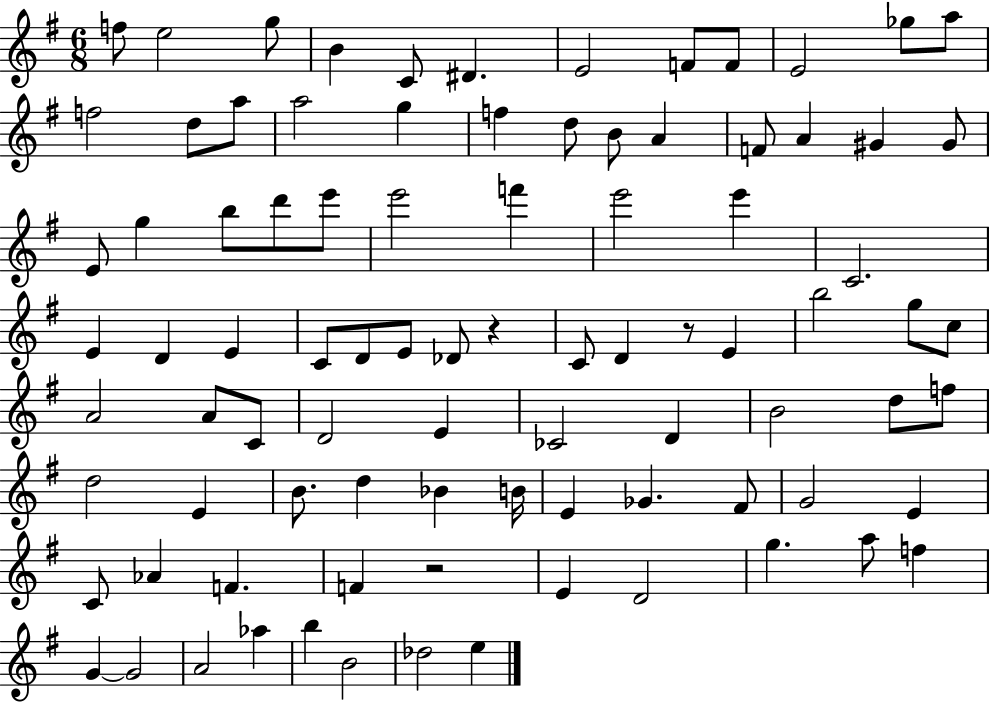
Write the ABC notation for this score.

X:1
T:
M:6/8
L:1/8
K:G
=f e4 g | B2 C ^D3 | E4 =F =F | E4 _g a |
=f4 d a | a4 g2 | =f2 d B A2 | =F A2 ^G2 ^G |
E g2 b d' e' | e'4 =f'2 | e'4 e'2 | C6 |
E2 D2 E2 | C D E _D z2 | C D2 z E2 | b4 g c |
A4 A C | D4 E2 | _C4 D2 | B4 d =f |
d4 E2 | B3/2 d2 _B2 =B/2 | E2 _G3 F | G4 E2 |
C _A2 =F3 | =F2 z4 | E2 D4 | g3 a =f2 |
G2- G4 | A4 _a2 | b2 B4 | _d4 e2 |]